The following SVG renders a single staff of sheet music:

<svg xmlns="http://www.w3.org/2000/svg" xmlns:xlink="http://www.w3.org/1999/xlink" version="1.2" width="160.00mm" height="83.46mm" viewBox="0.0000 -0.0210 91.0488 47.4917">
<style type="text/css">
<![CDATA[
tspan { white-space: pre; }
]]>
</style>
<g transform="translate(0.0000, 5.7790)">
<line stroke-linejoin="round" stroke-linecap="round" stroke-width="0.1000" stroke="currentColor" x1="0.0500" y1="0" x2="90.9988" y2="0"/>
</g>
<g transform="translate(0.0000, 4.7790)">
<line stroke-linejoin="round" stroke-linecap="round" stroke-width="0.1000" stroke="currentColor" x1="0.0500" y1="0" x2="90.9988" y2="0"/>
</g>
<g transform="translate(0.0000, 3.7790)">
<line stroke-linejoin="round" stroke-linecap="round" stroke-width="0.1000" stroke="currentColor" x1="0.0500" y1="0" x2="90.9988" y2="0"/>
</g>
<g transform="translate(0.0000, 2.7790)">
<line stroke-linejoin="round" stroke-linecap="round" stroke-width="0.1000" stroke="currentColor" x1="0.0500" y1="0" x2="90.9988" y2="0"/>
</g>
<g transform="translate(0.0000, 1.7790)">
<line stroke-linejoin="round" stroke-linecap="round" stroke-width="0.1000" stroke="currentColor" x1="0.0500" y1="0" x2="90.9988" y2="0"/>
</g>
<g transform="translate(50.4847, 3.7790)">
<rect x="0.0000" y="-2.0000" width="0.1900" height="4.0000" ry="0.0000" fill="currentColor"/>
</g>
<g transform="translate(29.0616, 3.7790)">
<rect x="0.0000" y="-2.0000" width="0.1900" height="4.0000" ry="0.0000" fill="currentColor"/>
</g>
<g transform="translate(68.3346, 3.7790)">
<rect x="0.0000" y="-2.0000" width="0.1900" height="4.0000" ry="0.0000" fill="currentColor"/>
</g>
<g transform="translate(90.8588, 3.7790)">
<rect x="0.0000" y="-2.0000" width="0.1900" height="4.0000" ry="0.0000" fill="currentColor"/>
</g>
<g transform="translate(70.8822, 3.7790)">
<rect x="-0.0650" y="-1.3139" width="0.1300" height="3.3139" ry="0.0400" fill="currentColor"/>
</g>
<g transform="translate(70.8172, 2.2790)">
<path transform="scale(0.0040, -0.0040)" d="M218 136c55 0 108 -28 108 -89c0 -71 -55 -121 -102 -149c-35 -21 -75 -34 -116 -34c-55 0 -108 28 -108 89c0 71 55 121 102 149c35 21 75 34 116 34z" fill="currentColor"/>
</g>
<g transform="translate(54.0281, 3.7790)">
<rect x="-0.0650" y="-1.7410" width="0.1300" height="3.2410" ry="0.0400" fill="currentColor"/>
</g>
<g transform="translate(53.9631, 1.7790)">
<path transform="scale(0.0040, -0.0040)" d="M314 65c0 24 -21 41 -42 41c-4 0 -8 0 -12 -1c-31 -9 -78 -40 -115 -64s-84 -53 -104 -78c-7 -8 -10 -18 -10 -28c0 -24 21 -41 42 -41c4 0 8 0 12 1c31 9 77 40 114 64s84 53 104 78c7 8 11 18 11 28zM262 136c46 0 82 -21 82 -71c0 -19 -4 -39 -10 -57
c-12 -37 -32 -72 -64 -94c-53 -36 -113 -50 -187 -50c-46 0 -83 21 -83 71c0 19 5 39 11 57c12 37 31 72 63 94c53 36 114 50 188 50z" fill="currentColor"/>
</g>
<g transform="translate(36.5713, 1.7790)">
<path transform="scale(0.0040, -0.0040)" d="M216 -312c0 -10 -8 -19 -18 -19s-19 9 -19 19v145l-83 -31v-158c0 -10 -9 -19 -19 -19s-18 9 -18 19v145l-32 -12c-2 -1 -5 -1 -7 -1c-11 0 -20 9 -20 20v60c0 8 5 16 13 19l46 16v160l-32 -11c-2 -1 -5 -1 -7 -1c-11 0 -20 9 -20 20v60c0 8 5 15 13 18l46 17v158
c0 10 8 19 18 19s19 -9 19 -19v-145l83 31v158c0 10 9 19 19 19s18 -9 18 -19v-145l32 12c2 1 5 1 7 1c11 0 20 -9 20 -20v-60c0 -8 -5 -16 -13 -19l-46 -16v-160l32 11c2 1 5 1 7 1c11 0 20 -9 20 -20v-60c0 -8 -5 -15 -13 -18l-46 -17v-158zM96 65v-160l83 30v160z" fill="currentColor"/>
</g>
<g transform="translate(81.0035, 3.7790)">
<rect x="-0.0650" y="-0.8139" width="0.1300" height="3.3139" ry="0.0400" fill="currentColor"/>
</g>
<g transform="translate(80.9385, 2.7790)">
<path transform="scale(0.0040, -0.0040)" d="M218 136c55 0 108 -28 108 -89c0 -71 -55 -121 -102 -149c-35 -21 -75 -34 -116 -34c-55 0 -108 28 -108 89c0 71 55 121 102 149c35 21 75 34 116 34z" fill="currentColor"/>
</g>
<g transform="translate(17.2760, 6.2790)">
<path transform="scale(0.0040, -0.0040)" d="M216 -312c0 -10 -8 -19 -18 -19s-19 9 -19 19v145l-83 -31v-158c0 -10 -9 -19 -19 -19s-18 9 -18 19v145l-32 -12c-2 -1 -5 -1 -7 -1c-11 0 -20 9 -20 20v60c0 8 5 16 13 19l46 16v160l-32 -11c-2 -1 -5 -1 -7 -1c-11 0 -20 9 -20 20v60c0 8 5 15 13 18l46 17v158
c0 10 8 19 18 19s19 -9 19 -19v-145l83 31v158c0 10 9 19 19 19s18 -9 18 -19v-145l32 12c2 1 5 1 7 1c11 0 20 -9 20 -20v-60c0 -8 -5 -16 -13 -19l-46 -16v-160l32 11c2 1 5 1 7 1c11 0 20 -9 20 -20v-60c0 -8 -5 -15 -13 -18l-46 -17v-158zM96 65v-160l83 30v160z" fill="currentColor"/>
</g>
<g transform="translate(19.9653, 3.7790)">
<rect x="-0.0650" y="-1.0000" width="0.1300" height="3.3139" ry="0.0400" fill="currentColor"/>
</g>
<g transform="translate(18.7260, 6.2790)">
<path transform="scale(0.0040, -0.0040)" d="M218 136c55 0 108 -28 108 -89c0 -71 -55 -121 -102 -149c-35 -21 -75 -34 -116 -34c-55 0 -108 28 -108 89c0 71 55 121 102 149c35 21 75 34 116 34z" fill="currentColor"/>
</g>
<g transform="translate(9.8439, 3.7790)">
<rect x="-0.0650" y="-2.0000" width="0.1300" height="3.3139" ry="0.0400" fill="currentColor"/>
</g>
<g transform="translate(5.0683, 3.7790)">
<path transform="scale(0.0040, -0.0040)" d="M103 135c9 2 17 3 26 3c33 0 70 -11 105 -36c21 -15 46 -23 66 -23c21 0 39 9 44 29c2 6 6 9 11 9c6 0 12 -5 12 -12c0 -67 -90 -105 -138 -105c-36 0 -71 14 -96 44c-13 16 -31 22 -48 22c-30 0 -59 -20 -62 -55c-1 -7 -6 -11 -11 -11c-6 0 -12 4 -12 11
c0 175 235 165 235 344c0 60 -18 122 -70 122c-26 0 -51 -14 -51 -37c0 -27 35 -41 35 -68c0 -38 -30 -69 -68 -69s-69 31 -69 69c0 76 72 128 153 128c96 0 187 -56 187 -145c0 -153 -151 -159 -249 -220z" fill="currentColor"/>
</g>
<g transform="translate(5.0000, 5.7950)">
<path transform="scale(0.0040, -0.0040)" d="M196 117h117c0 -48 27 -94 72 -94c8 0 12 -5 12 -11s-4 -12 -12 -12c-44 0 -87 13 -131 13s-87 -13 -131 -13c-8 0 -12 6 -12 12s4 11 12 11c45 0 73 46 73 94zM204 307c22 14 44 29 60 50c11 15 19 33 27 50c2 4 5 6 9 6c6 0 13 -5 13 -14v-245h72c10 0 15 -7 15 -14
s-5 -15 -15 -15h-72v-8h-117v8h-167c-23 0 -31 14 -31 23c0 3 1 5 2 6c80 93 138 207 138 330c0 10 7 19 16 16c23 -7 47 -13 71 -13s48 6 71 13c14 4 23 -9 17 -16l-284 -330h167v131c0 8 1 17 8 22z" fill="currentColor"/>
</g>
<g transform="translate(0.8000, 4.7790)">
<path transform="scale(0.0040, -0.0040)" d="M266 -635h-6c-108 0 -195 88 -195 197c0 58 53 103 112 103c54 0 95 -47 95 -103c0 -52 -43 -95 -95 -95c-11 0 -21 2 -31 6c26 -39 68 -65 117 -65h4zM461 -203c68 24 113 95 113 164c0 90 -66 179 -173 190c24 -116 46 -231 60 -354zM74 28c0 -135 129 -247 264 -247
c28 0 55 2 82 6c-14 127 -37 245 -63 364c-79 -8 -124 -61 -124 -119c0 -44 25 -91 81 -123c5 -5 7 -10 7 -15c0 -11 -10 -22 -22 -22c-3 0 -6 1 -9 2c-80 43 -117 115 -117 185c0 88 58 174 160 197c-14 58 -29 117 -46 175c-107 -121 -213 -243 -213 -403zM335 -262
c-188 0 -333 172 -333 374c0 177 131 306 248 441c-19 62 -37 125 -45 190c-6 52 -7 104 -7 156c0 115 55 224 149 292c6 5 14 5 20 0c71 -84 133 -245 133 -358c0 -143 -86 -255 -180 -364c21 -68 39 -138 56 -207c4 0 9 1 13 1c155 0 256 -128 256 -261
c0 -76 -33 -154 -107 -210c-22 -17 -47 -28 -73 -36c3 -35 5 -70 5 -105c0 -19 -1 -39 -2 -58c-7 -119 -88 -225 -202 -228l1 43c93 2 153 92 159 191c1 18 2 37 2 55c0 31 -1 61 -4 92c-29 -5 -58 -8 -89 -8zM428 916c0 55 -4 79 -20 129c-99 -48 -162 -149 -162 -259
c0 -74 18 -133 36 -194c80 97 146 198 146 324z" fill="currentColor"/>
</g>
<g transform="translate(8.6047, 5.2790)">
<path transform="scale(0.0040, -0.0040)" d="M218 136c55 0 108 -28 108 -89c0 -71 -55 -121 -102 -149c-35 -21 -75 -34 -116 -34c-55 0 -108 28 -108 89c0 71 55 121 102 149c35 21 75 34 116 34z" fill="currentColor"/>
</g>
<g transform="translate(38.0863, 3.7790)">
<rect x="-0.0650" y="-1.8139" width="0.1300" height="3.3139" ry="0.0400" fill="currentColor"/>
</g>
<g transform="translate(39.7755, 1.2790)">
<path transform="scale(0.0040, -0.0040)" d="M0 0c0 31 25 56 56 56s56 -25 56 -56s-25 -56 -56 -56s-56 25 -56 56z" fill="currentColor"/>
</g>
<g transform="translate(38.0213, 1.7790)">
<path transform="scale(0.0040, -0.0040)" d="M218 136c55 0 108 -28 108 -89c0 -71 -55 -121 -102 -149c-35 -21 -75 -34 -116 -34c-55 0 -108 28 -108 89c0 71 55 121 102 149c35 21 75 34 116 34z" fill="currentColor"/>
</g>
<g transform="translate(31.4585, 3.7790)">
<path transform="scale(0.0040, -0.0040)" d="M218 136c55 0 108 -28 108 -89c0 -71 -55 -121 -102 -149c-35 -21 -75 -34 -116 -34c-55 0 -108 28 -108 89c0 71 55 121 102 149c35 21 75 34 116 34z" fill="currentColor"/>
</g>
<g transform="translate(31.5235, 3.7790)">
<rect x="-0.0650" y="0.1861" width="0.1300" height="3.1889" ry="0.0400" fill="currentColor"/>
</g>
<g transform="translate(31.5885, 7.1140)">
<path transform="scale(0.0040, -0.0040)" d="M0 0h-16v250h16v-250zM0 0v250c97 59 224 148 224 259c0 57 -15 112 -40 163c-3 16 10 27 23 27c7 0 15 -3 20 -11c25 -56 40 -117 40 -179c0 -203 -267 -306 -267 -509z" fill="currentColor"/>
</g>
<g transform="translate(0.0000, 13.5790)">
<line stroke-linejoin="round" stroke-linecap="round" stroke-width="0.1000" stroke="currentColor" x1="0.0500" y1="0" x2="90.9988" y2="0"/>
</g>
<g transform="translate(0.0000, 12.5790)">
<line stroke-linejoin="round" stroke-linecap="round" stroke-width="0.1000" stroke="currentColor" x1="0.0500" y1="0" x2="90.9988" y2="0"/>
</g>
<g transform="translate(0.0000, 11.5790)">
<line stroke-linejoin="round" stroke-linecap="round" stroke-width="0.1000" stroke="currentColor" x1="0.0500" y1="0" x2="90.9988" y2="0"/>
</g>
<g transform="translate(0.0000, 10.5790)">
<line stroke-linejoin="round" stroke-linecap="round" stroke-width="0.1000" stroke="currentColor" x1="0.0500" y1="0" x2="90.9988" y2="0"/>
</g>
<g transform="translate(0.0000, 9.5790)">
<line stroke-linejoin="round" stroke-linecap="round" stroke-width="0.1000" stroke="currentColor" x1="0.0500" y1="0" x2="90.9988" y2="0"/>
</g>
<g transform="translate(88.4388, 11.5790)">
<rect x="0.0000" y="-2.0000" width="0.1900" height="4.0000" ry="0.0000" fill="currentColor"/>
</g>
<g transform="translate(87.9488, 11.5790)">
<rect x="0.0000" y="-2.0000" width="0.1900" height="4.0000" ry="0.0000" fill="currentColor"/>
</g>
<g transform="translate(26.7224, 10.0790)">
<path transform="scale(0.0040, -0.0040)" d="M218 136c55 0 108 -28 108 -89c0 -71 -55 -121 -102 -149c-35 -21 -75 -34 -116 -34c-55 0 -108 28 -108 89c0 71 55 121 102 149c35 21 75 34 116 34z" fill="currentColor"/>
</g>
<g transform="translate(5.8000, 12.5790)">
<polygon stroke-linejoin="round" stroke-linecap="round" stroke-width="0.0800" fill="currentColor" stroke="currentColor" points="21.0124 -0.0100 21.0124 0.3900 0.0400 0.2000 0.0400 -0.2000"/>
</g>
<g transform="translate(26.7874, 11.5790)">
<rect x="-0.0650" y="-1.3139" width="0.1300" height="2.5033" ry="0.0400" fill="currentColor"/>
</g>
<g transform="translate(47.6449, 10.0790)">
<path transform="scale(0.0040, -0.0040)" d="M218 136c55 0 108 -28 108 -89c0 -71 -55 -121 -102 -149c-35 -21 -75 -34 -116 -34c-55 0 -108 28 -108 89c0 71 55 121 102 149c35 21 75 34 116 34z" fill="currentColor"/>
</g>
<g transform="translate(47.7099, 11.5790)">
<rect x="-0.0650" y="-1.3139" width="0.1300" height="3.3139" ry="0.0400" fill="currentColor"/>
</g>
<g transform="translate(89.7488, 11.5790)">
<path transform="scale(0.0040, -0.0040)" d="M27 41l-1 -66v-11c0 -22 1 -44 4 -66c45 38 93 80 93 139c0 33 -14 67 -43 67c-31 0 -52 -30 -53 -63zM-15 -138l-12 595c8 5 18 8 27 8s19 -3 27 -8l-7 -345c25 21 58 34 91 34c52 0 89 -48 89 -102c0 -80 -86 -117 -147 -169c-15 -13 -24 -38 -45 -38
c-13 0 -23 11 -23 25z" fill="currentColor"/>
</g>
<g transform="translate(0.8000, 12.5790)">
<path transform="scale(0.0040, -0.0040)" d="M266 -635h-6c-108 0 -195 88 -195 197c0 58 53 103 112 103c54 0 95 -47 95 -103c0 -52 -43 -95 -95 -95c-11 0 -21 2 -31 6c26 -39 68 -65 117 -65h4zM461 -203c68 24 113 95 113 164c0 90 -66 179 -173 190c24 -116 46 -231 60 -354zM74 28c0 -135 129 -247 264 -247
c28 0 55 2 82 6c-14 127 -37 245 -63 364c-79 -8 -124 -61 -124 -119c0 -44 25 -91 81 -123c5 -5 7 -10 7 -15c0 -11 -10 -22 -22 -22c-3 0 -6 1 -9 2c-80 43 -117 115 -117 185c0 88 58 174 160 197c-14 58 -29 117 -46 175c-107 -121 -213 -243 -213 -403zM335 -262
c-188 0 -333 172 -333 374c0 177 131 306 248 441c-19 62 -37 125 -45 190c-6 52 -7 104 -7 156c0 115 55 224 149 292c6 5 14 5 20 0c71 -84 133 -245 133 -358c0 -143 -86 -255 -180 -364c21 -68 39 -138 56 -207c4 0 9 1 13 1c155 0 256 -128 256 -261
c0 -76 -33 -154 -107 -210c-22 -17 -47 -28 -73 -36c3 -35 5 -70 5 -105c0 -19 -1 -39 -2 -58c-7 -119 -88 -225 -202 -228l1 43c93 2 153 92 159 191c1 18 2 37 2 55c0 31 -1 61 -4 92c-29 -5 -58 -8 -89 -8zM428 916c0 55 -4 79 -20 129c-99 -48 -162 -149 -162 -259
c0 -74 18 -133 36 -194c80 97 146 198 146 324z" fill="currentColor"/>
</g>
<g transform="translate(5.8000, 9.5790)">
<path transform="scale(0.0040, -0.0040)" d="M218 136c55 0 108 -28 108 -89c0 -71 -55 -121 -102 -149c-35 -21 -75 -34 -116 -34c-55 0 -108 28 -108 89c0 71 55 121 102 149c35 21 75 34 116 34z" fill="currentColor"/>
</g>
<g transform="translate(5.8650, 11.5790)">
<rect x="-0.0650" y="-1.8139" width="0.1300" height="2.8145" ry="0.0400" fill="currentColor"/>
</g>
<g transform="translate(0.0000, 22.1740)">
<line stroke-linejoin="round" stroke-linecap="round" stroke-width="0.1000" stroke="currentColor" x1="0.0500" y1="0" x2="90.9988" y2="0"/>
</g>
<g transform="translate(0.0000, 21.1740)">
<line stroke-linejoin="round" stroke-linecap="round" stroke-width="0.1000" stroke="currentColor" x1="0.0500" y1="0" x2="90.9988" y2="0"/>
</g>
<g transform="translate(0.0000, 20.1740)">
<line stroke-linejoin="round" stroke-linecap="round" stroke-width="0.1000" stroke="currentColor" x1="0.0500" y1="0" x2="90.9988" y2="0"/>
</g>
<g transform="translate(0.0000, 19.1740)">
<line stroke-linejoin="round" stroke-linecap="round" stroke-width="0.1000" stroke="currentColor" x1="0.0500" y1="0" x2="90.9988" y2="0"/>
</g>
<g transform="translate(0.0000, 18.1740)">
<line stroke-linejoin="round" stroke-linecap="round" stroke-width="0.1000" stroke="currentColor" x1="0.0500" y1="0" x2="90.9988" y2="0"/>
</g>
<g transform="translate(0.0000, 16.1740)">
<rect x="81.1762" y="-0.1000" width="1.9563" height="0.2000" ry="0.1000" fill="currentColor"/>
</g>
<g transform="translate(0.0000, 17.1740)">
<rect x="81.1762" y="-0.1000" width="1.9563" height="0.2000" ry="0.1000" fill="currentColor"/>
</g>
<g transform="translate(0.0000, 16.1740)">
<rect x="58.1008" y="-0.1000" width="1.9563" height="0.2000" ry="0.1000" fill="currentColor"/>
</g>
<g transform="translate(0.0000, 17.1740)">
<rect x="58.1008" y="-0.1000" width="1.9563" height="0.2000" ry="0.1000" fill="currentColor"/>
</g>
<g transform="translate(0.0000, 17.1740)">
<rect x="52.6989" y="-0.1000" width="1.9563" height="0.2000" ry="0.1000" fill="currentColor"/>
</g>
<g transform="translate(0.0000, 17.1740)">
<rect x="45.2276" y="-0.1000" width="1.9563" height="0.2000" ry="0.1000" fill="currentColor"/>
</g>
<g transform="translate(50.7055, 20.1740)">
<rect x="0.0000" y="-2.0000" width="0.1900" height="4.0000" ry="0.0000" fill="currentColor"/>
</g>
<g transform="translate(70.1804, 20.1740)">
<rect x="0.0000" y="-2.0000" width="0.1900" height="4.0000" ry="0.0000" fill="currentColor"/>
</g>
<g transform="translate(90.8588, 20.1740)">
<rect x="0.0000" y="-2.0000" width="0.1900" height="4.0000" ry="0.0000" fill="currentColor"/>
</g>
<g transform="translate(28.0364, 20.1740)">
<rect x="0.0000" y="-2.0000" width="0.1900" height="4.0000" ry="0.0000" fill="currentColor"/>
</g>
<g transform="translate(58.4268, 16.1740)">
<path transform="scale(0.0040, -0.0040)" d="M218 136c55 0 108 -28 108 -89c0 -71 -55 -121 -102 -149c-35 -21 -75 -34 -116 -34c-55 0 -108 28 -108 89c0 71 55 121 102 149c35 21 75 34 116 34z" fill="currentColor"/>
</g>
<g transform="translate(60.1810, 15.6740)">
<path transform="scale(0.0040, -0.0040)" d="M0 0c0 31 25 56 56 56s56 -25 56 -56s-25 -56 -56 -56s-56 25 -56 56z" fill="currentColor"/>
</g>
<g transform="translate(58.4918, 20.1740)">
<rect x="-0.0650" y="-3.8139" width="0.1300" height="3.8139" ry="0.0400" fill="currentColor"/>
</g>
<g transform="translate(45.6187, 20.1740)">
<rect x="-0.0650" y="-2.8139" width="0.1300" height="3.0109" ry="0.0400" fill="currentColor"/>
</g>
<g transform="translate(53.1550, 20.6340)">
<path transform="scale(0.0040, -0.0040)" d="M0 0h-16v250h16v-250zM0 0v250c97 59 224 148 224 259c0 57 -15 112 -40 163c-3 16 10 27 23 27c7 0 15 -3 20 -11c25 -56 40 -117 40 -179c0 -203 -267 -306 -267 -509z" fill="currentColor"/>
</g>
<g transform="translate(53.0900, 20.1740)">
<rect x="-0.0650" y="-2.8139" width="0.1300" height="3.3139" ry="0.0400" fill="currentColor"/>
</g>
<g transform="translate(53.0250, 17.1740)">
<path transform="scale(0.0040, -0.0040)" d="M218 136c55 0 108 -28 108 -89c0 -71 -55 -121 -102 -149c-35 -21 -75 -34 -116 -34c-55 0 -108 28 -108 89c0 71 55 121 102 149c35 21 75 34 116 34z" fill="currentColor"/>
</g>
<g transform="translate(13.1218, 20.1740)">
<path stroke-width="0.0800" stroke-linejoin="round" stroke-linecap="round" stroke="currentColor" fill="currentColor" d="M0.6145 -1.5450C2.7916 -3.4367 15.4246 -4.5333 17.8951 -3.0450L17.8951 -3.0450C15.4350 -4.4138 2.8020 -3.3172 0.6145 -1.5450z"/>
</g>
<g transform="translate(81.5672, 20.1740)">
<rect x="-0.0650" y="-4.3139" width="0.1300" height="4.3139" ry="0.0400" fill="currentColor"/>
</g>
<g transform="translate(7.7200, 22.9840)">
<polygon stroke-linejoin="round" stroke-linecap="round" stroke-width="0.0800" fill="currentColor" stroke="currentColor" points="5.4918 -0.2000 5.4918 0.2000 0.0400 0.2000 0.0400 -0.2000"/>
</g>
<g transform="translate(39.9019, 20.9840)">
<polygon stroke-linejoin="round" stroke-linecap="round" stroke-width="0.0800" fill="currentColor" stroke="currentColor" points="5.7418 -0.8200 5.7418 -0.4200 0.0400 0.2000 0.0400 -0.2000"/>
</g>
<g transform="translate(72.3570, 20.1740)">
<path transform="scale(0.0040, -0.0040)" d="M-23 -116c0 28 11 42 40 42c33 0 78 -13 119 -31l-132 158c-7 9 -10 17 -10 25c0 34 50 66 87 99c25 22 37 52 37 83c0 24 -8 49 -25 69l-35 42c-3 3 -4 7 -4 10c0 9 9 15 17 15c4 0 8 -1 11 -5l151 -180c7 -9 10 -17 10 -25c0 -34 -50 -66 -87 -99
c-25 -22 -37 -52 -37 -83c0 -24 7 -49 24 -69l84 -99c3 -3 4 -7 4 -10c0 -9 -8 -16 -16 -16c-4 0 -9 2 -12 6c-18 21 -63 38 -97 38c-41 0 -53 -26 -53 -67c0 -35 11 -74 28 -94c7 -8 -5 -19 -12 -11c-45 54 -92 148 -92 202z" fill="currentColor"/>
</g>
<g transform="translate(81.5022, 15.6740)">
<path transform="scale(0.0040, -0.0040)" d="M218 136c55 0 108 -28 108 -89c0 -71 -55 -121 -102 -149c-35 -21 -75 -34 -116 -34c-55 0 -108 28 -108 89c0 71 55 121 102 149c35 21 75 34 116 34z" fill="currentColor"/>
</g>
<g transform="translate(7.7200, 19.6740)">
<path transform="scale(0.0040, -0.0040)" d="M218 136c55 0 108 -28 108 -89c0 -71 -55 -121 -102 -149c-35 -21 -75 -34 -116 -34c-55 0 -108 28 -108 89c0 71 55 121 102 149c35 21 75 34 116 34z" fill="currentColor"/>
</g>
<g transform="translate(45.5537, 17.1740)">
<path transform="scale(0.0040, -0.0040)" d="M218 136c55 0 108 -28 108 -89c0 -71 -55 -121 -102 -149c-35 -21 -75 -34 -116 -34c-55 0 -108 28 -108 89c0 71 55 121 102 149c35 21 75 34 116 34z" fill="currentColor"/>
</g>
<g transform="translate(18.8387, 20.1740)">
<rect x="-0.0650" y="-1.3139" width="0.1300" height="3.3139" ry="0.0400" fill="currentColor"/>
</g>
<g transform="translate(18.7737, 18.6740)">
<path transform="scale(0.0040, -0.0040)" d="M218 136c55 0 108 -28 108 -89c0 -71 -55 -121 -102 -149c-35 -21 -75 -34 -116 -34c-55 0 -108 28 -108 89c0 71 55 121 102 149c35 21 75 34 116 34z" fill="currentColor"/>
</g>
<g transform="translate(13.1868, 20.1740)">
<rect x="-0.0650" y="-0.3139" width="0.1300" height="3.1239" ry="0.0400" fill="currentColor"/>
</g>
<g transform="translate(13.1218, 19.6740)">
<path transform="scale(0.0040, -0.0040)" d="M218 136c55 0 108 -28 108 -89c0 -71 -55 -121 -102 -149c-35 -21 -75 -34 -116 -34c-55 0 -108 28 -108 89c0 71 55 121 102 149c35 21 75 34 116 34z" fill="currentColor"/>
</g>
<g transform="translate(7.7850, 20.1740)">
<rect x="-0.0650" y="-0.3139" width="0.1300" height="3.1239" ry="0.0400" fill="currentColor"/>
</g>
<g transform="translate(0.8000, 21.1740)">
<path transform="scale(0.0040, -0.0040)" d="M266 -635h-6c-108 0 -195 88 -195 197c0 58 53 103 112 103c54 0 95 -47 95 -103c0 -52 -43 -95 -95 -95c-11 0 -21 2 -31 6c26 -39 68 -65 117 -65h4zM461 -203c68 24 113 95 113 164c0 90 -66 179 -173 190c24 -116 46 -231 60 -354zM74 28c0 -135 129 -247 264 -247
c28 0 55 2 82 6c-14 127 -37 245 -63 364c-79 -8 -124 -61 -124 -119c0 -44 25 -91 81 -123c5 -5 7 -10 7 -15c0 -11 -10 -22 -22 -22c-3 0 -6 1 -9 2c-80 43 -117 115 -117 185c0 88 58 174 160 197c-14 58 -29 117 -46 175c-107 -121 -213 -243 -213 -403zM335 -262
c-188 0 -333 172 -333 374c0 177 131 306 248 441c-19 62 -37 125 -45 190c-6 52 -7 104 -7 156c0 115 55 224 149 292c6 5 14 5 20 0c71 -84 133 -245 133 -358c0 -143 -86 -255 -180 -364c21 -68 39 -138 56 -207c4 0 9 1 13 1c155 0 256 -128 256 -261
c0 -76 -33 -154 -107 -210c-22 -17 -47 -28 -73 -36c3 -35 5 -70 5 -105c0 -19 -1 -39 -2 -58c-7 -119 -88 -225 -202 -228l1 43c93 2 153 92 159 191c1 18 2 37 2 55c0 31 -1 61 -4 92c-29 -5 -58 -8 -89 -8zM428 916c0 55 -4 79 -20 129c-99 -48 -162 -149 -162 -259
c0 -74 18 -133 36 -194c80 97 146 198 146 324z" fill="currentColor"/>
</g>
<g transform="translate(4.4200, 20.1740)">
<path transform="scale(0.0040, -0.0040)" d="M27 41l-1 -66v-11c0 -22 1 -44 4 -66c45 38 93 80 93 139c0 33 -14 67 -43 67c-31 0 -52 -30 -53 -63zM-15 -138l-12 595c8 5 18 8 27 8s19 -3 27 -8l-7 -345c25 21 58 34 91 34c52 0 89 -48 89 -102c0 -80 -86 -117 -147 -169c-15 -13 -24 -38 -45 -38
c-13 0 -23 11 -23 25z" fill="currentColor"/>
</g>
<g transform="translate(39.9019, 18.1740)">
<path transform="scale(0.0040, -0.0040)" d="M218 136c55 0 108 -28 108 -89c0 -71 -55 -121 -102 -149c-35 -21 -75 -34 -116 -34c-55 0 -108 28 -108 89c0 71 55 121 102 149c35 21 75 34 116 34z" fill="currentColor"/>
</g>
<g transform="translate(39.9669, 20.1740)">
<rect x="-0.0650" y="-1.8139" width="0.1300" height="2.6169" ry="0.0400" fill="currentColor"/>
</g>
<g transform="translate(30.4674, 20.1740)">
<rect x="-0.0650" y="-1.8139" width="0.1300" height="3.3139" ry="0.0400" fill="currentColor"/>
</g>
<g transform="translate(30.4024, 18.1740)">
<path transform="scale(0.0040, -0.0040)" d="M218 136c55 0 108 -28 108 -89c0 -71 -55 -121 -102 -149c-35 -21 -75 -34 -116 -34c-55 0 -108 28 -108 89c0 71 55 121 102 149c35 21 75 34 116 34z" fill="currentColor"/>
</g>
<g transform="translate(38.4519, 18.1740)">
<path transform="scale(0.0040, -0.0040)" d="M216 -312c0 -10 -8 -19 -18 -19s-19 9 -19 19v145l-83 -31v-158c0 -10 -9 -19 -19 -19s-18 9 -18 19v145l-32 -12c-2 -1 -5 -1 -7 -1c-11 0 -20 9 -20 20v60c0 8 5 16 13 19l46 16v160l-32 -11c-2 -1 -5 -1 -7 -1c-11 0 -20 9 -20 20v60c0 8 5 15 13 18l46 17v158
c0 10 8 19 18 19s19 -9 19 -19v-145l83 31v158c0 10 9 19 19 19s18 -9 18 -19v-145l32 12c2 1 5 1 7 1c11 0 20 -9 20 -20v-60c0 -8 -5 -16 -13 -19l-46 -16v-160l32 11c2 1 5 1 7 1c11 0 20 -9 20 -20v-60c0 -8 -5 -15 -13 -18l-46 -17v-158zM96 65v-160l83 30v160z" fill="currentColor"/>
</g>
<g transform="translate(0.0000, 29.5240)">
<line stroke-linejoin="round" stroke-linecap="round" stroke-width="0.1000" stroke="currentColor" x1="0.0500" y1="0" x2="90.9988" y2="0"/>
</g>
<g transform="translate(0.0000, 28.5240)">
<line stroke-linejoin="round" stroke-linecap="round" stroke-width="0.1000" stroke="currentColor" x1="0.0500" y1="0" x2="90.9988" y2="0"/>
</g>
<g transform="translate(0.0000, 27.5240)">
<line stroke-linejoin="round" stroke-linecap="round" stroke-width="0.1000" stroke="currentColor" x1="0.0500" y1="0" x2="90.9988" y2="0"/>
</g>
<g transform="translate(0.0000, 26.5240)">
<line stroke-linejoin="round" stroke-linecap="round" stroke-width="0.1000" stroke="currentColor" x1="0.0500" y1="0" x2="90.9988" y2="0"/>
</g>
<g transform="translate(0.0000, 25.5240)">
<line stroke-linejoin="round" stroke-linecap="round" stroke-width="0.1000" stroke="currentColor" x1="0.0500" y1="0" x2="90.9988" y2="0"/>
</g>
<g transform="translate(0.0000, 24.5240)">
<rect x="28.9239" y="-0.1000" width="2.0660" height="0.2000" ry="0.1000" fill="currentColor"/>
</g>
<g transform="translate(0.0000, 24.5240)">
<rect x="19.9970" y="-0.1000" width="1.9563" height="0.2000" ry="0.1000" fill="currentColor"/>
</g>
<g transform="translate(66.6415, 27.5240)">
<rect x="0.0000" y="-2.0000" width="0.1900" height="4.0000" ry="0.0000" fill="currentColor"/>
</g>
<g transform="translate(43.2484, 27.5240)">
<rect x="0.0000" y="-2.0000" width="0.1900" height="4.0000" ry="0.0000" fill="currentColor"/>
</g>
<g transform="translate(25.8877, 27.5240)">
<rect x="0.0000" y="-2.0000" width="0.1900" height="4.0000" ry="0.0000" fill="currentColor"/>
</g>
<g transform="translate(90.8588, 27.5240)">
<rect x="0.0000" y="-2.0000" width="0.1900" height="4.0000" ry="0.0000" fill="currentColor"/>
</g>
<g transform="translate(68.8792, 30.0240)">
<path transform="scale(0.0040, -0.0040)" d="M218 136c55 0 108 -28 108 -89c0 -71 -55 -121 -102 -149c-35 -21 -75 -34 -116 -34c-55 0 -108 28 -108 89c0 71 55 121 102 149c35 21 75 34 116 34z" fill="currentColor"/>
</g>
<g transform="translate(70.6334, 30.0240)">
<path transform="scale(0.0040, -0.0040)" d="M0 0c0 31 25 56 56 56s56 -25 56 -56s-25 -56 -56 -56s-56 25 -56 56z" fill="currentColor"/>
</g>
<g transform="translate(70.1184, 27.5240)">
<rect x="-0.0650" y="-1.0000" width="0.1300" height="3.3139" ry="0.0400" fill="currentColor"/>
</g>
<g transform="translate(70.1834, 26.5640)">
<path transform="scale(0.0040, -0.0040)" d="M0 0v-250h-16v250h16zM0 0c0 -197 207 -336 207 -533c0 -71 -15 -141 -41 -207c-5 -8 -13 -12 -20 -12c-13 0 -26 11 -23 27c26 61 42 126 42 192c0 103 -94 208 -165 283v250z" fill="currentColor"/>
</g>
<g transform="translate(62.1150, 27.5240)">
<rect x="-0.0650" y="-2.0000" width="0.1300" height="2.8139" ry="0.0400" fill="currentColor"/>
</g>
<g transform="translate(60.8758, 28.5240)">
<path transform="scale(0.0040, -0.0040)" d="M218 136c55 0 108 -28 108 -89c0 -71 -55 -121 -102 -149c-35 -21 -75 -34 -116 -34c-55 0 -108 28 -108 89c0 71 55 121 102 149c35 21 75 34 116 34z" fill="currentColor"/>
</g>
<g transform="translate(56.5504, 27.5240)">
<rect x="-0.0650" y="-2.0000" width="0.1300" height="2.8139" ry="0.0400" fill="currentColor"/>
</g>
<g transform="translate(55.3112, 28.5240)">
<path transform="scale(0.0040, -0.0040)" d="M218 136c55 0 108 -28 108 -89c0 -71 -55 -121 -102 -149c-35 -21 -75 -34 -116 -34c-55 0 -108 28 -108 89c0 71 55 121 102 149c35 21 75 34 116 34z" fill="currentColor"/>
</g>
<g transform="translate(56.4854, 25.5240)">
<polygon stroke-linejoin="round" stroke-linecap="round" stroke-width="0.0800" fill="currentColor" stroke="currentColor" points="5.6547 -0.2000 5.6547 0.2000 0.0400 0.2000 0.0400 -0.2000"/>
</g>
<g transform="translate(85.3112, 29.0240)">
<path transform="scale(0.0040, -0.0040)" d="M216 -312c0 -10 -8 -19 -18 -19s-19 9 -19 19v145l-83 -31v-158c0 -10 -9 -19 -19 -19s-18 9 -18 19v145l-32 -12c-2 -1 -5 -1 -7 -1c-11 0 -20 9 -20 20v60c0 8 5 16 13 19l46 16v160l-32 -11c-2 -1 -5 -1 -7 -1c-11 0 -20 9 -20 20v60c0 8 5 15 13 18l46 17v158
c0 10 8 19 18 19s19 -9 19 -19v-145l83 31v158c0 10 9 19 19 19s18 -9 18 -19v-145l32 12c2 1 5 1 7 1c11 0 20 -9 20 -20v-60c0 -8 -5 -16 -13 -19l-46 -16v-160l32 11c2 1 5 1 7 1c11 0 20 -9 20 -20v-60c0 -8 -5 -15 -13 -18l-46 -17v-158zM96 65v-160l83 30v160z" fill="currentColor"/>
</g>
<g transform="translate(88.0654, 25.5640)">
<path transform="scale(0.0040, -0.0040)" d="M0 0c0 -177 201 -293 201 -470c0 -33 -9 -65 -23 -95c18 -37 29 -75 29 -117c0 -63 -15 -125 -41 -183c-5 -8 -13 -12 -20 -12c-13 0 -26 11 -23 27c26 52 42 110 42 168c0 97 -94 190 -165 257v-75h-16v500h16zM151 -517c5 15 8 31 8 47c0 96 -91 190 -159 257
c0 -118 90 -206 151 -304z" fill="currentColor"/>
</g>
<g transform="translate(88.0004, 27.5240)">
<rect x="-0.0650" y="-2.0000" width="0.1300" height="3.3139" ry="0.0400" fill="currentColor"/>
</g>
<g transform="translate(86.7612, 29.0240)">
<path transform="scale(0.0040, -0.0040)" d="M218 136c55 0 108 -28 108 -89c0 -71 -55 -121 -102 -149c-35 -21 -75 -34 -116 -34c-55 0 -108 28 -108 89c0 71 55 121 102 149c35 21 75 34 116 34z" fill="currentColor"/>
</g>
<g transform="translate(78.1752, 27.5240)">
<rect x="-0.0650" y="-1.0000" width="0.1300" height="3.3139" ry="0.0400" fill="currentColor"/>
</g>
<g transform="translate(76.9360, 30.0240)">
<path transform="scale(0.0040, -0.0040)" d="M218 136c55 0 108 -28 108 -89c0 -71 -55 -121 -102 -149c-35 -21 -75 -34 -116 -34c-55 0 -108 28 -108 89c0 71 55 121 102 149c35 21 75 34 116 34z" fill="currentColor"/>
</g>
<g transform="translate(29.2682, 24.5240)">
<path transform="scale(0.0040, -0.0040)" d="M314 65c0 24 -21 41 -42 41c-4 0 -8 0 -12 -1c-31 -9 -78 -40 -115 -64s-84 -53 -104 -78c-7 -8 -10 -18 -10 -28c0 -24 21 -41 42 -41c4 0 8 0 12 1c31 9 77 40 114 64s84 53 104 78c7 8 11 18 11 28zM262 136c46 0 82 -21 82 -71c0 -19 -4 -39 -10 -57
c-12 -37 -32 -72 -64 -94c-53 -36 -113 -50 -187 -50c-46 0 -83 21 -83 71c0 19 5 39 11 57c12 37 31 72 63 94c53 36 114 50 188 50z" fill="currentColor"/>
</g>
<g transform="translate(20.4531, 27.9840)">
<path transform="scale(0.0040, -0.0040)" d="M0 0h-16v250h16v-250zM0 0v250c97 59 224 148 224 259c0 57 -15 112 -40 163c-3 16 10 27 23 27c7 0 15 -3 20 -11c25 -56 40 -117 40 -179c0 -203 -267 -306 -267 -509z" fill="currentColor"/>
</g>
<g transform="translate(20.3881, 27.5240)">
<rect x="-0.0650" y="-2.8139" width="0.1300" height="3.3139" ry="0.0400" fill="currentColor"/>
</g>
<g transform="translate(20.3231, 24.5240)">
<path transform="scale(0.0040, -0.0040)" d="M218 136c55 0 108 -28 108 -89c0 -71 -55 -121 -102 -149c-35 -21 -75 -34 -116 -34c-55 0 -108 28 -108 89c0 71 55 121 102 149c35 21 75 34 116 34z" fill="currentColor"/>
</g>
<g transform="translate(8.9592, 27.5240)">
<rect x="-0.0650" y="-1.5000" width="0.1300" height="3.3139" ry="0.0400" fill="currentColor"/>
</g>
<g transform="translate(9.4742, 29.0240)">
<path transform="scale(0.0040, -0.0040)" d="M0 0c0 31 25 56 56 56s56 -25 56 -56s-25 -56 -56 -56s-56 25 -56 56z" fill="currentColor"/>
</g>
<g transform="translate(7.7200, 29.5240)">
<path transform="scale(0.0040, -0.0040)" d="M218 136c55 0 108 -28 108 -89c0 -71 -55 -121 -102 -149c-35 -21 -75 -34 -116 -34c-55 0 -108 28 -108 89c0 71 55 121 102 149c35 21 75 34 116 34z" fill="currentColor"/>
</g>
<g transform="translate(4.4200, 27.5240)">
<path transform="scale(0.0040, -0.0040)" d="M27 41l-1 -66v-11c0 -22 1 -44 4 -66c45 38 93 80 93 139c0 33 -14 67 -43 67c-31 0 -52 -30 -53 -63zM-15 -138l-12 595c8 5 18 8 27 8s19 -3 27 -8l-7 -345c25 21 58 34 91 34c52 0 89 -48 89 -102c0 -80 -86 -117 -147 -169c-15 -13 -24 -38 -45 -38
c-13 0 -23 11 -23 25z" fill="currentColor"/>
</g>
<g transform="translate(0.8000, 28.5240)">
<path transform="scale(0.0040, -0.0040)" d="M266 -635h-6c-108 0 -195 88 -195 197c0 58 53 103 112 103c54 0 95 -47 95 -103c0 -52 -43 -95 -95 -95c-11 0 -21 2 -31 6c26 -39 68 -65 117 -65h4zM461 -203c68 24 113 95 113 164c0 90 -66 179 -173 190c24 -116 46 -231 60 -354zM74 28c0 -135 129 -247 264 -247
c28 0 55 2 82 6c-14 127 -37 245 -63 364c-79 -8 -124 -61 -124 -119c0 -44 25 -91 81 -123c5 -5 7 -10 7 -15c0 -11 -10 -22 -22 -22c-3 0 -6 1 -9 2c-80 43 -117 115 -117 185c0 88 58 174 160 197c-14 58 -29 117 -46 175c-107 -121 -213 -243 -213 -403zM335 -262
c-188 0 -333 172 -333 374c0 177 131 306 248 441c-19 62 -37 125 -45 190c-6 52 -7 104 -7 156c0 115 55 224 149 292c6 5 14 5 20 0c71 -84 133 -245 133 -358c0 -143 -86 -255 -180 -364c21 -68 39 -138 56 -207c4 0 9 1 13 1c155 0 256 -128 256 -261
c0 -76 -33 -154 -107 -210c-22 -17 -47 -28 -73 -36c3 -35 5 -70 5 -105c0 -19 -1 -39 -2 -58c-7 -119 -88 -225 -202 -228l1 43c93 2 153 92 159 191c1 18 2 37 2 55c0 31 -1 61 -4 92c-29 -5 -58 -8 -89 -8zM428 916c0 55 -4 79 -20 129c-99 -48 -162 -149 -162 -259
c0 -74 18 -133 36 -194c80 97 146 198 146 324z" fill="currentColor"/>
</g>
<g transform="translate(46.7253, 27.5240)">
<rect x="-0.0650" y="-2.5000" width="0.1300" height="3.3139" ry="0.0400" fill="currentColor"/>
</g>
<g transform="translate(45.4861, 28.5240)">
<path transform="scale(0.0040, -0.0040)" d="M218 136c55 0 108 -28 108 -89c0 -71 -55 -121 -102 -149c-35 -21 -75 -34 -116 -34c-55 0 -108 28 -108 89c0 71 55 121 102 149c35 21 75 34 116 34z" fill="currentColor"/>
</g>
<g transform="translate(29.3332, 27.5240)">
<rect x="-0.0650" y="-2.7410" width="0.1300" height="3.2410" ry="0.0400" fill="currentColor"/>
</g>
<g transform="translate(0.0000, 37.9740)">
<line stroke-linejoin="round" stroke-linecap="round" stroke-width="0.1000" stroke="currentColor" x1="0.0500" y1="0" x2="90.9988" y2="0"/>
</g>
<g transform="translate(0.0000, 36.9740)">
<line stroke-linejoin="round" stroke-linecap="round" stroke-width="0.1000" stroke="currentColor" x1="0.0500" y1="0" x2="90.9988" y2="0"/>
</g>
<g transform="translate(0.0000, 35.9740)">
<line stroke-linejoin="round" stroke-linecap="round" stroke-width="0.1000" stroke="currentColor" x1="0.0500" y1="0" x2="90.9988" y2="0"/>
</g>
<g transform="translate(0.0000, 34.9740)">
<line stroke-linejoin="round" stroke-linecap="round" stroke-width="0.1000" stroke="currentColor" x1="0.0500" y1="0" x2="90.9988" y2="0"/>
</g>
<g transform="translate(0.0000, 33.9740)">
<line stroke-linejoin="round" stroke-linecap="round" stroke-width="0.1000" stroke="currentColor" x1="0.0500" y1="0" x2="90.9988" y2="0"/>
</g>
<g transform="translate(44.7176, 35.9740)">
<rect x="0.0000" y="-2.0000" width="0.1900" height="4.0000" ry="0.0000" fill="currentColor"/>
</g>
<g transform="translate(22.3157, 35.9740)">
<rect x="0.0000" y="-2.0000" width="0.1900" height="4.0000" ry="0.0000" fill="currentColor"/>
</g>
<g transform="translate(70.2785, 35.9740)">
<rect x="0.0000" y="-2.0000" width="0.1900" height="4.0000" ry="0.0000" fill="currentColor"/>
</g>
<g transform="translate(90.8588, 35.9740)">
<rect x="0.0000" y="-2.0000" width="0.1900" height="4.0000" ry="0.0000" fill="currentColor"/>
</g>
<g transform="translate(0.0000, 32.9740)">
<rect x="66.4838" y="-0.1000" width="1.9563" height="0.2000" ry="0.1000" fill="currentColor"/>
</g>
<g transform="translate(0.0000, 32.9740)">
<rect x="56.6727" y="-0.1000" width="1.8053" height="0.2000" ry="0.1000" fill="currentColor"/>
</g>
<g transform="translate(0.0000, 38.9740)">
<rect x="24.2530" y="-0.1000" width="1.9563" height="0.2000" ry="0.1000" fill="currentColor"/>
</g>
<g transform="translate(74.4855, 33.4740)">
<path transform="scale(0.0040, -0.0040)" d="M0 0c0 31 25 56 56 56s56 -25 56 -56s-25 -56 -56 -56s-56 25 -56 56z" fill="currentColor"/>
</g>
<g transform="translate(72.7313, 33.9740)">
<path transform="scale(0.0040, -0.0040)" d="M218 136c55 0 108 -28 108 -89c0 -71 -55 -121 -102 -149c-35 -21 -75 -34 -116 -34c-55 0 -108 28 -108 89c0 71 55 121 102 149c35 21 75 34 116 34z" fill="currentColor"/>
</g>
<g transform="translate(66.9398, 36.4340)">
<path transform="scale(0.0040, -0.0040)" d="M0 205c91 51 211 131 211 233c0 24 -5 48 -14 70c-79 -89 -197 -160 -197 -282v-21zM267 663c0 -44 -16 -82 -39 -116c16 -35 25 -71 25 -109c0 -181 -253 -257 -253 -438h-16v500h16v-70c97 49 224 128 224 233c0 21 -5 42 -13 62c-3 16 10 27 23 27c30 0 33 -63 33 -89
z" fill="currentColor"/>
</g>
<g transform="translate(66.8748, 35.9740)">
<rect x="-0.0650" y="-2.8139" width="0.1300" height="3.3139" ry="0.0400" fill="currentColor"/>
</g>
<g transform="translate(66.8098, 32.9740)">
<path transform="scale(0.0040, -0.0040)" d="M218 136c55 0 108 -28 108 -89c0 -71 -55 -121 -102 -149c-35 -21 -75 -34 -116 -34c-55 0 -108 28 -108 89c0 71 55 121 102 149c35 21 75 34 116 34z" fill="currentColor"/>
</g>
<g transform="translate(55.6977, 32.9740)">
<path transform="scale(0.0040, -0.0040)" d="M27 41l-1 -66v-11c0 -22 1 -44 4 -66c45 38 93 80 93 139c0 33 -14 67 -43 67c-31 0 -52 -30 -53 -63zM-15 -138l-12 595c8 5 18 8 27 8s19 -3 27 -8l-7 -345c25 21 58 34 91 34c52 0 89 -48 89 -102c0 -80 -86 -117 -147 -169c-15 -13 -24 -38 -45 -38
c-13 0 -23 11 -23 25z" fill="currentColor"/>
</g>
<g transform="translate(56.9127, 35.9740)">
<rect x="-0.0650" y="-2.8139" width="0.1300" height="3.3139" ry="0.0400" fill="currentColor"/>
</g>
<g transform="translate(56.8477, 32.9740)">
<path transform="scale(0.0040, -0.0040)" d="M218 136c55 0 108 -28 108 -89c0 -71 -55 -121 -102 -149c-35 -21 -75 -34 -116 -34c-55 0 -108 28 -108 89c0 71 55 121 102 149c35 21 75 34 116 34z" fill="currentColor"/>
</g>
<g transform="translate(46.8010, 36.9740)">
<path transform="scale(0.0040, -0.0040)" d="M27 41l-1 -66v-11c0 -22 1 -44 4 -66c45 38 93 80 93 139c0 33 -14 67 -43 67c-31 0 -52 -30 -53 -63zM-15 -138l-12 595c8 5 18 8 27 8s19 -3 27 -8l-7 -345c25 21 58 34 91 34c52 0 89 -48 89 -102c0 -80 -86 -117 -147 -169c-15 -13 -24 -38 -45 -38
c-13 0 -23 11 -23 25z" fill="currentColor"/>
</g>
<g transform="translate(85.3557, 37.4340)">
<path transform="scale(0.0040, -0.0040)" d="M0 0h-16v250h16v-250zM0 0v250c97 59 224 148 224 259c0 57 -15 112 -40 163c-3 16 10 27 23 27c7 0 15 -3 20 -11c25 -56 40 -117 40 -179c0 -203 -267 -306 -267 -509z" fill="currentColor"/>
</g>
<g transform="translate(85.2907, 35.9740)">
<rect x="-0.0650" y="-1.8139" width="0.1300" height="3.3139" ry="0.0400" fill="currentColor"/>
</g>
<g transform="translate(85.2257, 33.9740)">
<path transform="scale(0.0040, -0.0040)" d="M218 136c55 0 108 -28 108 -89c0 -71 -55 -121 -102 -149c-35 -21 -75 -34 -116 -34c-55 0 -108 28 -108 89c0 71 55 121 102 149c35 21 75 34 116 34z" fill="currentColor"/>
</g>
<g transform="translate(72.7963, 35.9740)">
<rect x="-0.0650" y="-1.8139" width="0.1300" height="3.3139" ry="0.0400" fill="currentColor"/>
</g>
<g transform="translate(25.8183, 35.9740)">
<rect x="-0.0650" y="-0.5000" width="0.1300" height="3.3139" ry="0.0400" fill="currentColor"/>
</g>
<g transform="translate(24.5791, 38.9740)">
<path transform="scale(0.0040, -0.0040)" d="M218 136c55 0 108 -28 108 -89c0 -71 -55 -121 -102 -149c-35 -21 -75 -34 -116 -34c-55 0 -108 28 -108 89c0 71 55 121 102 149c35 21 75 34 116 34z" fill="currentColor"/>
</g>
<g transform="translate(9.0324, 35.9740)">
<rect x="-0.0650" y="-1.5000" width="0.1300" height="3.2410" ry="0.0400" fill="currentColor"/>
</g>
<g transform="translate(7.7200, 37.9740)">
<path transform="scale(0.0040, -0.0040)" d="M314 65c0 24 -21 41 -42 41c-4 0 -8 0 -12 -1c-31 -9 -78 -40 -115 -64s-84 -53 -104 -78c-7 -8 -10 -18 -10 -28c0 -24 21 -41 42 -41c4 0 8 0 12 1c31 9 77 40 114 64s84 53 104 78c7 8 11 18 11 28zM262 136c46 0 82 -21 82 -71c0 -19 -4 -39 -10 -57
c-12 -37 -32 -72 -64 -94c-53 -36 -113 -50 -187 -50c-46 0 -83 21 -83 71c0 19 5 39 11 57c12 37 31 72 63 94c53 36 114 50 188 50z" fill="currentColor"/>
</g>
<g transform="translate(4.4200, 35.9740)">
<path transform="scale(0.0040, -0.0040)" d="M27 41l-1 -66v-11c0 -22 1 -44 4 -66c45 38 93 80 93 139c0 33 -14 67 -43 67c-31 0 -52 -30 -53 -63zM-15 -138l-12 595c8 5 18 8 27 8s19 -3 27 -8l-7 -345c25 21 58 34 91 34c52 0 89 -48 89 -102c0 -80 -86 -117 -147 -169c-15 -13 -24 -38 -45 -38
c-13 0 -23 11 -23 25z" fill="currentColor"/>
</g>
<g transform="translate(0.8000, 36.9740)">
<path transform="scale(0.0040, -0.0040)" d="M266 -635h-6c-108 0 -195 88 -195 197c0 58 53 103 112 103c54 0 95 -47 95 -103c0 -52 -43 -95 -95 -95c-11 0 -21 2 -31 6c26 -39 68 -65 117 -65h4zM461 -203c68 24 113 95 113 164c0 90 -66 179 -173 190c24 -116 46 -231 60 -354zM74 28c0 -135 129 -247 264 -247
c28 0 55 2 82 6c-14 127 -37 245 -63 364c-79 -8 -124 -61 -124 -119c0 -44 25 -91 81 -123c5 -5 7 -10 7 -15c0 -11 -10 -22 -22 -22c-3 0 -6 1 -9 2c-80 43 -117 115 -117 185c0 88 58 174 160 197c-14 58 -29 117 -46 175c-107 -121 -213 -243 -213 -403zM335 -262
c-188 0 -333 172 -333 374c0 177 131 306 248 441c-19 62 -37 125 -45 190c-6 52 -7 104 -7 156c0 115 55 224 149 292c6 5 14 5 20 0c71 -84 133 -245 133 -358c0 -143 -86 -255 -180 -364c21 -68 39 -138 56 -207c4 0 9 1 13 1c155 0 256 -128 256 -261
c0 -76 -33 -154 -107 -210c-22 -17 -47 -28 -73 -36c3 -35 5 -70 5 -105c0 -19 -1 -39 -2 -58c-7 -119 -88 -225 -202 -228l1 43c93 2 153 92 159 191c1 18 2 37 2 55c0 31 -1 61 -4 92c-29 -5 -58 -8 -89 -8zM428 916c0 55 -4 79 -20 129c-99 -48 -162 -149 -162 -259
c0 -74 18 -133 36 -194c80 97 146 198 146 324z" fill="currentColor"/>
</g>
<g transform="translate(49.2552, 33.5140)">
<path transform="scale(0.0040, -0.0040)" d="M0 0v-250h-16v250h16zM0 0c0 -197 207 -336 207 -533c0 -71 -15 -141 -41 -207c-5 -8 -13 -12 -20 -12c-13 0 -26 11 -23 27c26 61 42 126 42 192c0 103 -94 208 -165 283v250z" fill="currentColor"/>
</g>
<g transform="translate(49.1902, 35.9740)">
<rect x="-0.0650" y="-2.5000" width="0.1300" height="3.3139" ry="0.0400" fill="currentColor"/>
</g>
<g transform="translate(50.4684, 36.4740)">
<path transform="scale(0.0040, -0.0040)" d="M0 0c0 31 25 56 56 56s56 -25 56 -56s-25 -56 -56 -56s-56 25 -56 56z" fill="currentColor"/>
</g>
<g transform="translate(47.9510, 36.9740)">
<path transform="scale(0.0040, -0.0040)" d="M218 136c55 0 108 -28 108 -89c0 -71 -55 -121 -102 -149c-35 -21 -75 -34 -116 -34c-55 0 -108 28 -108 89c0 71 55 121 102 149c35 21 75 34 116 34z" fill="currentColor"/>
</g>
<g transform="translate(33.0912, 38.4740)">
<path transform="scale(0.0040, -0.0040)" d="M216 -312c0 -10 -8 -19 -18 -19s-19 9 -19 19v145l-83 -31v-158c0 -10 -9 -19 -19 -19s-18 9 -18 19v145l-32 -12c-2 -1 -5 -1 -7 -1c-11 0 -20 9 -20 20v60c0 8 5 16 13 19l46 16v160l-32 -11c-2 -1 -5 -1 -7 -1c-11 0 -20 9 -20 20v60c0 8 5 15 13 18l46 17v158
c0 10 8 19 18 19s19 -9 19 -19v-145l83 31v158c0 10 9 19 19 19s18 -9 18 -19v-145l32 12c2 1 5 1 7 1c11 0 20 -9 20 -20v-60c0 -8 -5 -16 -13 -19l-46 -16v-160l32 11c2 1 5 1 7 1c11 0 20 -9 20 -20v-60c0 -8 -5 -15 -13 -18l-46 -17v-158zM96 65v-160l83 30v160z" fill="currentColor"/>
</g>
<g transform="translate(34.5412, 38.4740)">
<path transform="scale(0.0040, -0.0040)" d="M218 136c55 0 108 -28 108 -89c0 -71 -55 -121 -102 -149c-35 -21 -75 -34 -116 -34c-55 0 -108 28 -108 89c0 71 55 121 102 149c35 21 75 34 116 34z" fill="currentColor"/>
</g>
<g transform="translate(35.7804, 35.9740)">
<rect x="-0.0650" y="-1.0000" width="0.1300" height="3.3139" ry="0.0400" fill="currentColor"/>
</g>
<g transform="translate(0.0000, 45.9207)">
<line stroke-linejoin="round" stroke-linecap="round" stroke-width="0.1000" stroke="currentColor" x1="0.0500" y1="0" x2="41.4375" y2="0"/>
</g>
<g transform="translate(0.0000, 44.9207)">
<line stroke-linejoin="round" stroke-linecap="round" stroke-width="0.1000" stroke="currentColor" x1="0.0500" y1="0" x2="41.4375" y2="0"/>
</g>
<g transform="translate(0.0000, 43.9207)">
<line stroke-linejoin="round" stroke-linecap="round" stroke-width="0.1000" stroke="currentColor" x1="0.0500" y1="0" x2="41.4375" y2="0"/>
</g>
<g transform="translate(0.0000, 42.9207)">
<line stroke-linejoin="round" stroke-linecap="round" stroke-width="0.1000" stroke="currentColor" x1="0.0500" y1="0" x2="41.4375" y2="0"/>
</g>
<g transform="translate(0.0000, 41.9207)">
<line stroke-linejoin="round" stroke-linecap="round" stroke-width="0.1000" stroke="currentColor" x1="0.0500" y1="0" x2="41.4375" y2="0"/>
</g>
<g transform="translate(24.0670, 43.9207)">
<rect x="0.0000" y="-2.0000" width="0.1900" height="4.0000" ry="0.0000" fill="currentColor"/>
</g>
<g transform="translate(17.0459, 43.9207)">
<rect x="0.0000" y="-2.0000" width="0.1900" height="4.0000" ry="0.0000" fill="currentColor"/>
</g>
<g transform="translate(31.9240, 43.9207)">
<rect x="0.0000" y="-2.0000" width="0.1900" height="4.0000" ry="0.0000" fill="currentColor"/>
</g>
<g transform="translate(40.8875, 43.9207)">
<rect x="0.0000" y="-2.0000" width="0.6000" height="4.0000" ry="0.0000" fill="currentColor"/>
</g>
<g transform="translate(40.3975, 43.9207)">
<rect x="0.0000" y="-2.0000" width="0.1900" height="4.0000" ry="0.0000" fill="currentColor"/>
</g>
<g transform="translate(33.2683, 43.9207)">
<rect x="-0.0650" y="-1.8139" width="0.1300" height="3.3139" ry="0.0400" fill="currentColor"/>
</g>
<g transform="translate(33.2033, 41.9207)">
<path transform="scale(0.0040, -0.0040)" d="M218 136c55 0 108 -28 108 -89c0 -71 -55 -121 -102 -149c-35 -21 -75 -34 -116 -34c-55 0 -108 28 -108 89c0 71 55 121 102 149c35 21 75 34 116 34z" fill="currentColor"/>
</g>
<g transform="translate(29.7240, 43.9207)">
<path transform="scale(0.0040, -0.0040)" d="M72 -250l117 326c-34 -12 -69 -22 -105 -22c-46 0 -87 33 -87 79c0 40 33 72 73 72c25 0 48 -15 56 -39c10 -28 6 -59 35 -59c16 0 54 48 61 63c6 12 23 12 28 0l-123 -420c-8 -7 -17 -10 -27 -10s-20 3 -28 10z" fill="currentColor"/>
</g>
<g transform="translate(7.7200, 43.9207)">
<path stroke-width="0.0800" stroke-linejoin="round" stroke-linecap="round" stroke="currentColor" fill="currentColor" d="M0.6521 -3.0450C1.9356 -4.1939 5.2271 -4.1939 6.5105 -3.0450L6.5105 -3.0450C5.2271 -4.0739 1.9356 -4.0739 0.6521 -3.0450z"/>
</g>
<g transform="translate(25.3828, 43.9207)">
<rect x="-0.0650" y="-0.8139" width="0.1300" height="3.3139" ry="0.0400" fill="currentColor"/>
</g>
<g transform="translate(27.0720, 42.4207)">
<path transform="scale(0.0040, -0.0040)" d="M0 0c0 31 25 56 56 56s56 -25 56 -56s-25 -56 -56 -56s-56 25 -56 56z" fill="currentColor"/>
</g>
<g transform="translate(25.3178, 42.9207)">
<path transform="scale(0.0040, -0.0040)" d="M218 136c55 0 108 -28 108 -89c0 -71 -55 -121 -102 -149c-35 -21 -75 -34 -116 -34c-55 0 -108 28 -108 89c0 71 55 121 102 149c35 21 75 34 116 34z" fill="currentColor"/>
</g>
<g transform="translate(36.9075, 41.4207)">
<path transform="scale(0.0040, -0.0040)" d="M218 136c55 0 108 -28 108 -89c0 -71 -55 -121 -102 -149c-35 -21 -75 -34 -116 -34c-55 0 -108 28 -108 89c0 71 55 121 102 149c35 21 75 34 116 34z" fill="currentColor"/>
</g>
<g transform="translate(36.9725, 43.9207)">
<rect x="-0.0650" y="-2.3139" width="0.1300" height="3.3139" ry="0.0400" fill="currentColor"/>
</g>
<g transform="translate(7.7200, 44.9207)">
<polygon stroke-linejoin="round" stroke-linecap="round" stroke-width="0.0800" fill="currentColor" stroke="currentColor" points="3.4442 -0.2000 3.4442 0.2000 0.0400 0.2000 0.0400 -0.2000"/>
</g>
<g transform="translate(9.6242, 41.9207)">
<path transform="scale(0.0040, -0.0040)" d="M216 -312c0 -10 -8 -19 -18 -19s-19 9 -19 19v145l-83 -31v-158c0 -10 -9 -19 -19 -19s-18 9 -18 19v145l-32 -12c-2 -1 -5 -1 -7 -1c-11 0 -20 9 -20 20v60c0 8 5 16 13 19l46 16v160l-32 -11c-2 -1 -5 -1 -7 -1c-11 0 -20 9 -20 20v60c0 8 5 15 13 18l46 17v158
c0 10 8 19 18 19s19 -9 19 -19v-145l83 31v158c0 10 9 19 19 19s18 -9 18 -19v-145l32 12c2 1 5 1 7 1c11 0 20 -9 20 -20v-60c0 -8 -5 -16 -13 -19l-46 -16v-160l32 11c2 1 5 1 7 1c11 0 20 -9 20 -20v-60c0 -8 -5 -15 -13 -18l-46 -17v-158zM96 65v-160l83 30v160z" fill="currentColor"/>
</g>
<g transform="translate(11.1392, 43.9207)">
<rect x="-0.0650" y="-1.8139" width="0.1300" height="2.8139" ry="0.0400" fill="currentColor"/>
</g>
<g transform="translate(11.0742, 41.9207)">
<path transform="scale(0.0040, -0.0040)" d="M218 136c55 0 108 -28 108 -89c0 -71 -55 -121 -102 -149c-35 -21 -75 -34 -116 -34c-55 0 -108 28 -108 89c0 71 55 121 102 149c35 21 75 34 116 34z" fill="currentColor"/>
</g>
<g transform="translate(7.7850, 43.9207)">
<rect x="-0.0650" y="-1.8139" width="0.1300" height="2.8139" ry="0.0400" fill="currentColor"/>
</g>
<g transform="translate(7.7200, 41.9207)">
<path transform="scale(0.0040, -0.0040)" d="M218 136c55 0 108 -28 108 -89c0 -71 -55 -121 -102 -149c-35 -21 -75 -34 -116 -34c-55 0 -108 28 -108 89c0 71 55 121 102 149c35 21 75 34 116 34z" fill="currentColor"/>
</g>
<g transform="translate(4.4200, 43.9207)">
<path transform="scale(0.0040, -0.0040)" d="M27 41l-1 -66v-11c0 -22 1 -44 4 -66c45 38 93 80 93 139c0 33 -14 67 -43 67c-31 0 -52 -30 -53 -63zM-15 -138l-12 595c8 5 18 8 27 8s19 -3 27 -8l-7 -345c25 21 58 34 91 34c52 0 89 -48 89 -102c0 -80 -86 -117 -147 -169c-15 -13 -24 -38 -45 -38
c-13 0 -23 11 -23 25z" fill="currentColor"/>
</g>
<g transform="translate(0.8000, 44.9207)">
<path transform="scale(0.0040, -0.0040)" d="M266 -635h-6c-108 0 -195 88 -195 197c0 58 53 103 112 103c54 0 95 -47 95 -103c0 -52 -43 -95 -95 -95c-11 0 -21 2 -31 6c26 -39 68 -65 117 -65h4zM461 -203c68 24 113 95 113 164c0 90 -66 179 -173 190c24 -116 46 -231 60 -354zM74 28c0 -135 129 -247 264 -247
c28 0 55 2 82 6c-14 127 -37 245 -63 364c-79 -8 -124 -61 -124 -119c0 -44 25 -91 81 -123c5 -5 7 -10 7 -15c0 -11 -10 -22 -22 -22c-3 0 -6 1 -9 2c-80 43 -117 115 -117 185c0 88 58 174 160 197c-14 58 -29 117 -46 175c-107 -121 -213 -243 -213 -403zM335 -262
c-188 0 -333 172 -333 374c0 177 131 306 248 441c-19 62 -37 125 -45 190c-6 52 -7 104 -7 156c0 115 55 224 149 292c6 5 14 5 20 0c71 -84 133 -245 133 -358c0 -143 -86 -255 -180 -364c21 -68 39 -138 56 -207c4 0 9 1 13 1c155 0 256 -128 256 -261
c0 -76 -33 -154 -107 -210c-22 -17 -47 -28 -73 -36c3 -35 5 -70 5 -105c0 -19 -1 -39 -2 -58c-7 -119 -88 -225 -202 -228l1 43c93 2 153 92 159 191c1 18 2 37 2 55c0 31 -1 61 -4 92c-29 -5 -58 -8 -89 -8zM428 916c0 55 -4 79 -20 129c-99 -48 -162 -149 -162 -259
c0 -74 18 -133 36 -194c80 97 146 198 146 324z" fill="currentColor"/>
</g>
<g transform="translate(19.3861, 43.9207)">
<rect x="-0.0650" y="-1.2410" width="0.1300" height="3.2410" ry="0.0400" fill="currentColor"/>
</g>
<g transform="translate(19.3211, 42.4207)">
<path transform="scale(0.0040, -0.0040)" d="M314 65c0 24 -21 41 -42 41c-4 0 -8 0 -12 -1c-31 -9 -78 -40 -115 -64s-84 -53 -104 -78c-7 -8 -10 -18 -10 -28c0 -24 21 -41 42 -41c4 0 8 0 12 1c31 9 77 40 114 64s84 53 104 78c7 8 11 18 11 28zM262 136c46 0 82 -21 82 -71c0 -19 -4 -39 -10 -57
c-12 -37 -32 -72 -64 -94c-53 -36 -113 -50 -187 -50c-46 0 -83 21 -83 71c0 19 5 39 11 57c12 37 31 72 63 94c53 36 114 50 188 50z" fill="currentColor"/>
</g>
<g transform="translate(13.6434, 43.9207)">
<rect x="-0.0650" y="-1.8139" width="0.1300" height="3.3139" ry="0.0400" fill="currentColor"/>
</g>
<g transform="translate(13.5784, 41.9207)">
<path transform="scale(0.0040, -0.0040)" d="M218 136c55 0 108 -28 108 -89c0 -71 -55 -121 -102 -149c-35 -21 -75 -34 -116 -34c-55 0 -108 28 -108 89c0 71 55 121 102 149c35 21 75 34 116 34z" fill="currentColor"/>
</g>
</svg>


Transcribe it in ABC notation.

X:1
T:
M:2/4
L:1/8
K:C
F2 ^D2 | B ^f3 | f4 | e2 d2 |
f e e2 ||
K:Dm
c (c e2 | f2) ^f a | a c'3 | z2 d'2 |
E3 a | a4 | G2 G G | D3/2 D2 ^F/2 |
E4 | C2 ^D2 | _G3/2 _a2 _a/2 | f3 f |
(f ^f ^f2) | e4 | d3 z | f2 g2 |]